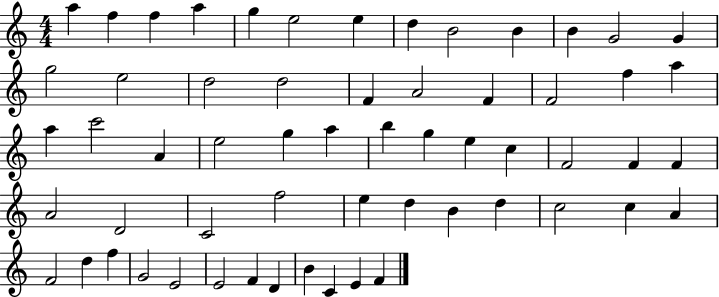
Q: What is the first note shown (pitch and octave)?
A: A5